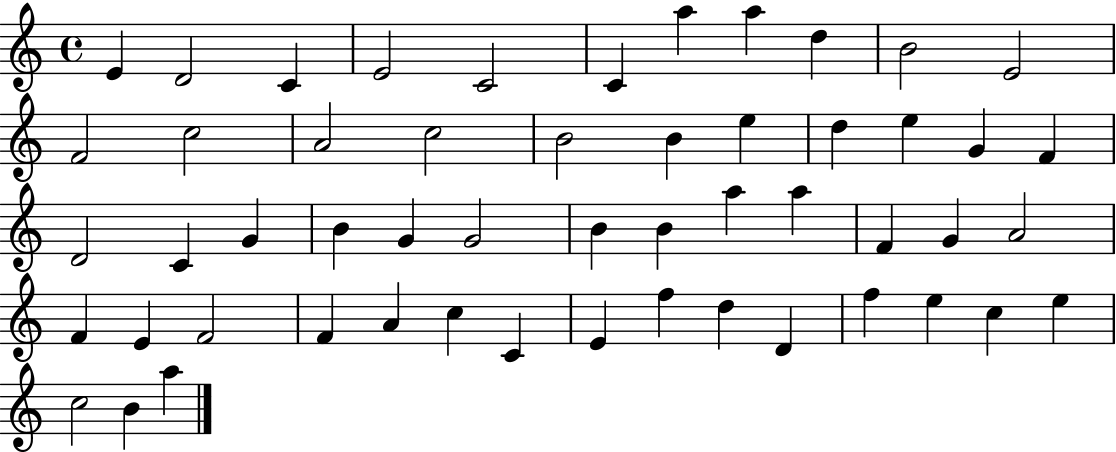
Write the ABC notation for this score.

X:1
T:
M:C
L:1/8
K:C
E2 D4 C2 | E4 C4 | C2 a2 a2 d2 | B4 E4 |
F4 c4 | A4 c4 | B4 B2 e2 | d2 e2 G2 F2 |
D4 C2 G2 | B2 G2 G4 | B2 B2 a2 a2 | F2 G2 A4 |
F2 E2 F4 | F2 A2 c2 C2 | E2 f2 d2 D2 | f2 e2 c2 e2 |
c4 B2 a2 |]